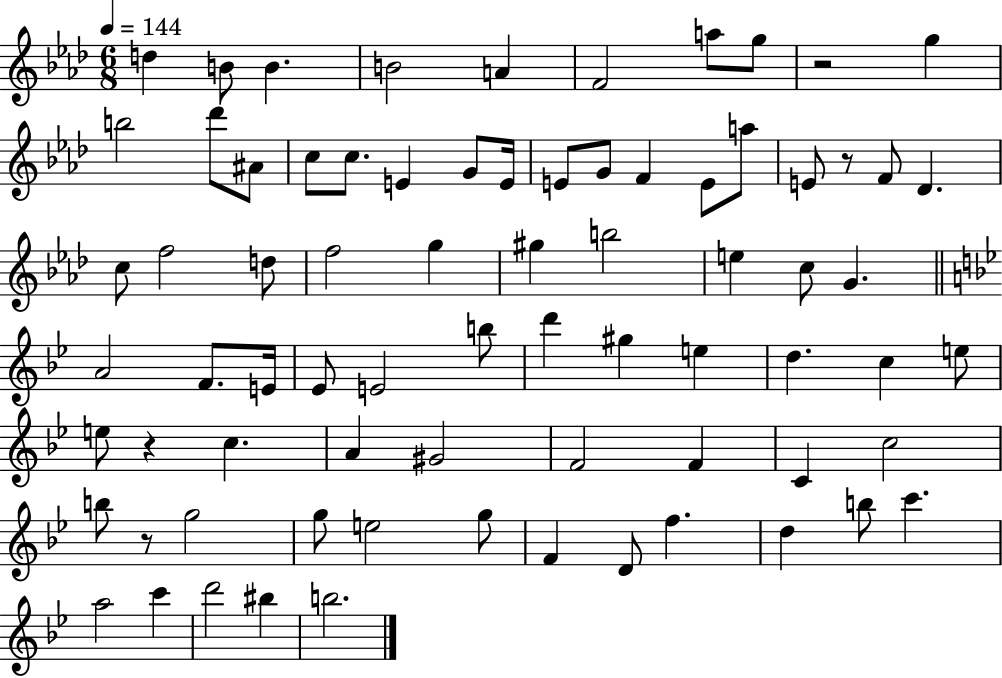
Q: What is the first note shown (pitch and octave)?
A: D5